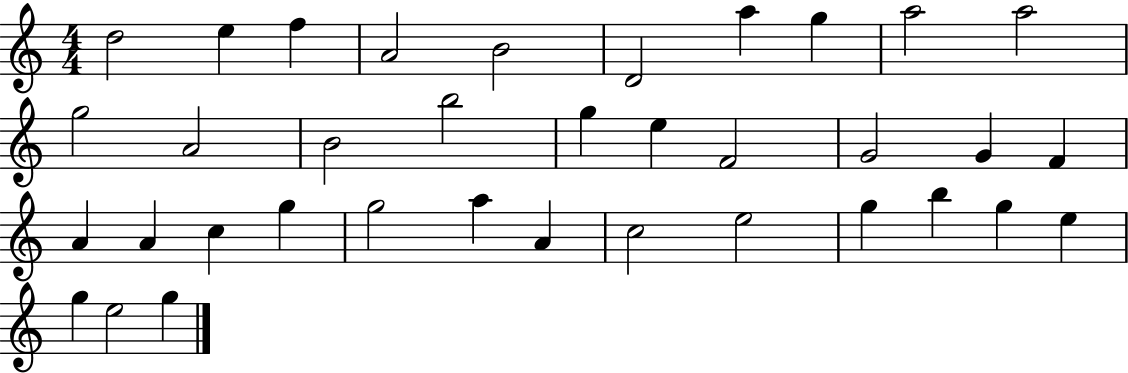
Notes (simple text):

D5/h E5/q F5/q A4/h B4/h D4/h A5/q G5/q A5/h A5/h G5/h A4/h B4/h B5/h G5/q E5/q F4/h G4/h G4/q F4/q A4/q A4/q C5/q G5/q G5/h A5/q A4/q C5/h E5/h G5/q B5/q G5/q E5/q G5/q E5/h G5/q